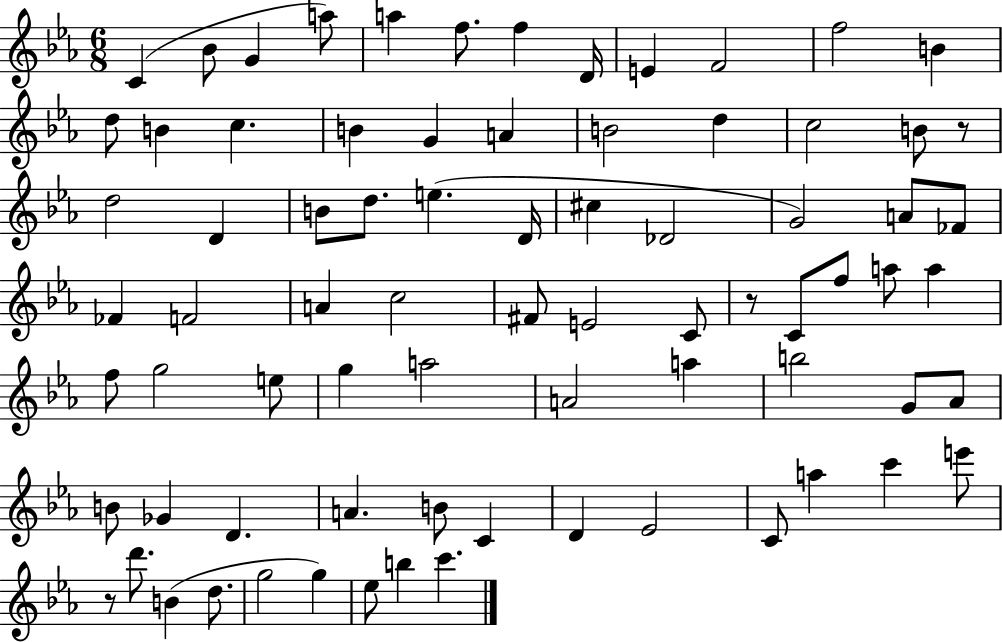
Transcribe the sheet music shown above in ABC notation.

X:1
T:
M:6/8
L:1/8
K:Eb
(C2 B G2 =a) | =a2 f3/2 f2 D/2 | =E2 F4 | f4 =B2 |
d =B2 c3 | =B2 G2 =A2 | =B4 d2 | c4 =B z |
d4 D2 | =B d3/2 (=e3 D/2 | ^c2 _D4 | G4) =A _F |
_F2 =F4 | =A2 c4 | ^F =E4 C | z C f =a =a2 |
f g4 =e | g2 =a4 | =A4 =a2 | =b4 G A |
=B _G2 D3 | =A3 =B C2 | D2 E4 | C =a2 c'2 =e' |
z d'3/2 (=B2 d3/2 | g4 g2) | e =b2 c'3 |]